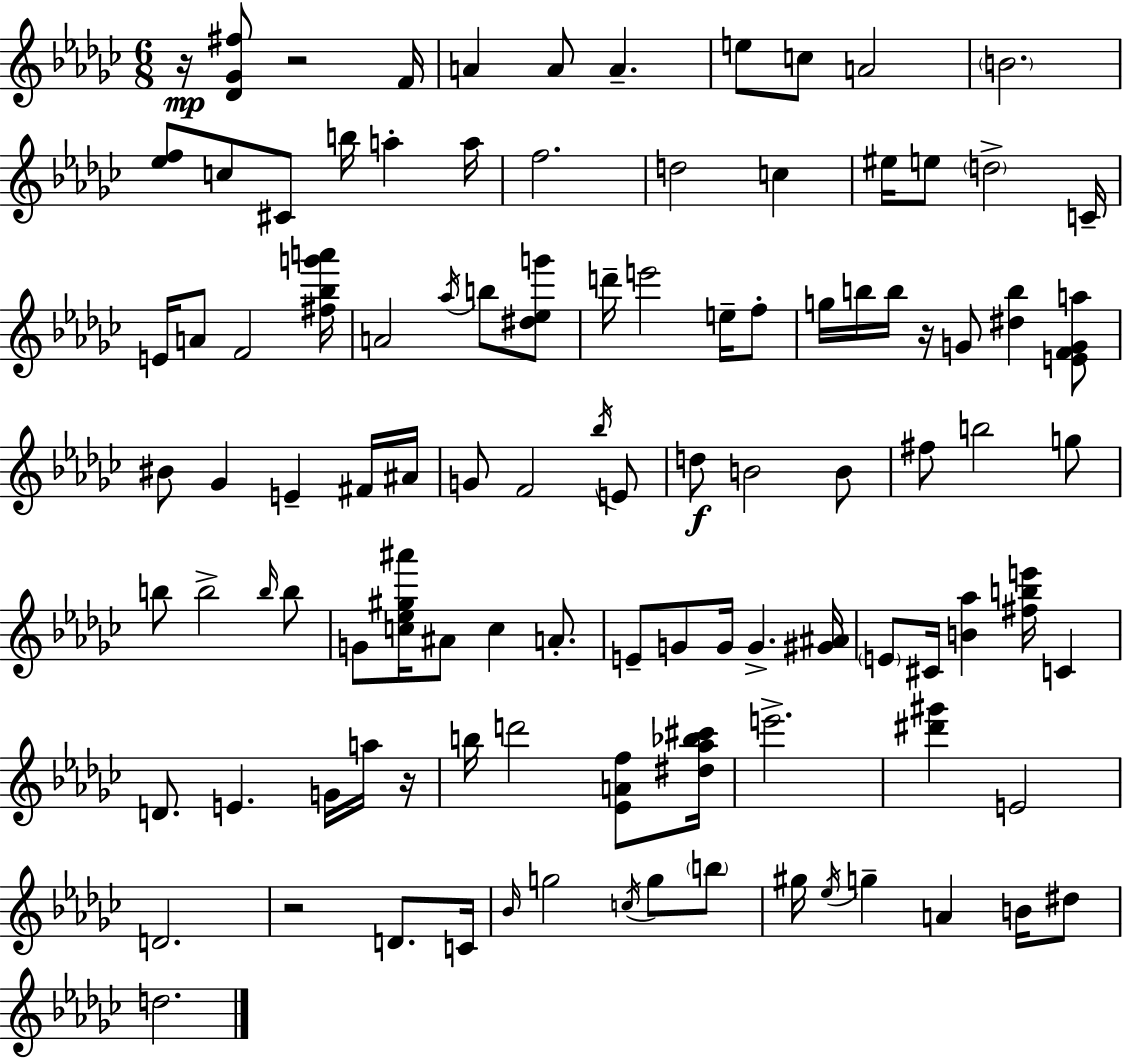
{
  \clef treble
  \numericTimeSignature
  \time 6/8
  \key ees \minor
  r16\mp <des' ges' fis''>8 r2 f'16 | a'4 a'8 a'4.-- | e''8 c''8 a'2 | \parenthesize b'2. | \break <ees'' f''>8 c''8 cis'8 b''16 a''4-. a''16 | f''2. | d''2 c''4 | eis''16 e''8 \parenthesize d''2-> c'16-- | \break e'16 a'8 f'2 <fis'' bes'' g''' a'''>16 | a'2 \acciaccatura { aes''16 } b''8 <dis'' ees'' g'''>8 | d'''16-- e'''2 e''16-- f''8-. | g''16 b''16 b''16 r16 g'8 <dis'' b''>4 <e' f' g' a''>8 | \break bis'8 ges'4 e'4-- fis'16 ais'16 | g'8 f'2 \acciaccatura { bes''16 } e'8 | d''8\f b'2 b'8 | fis''8 b''2 g''8 | \break b''8 b''2-> \grace { b''16 } b''8 | g'8 <c'' ees'' gis'' ais'''>16 ais'8 c''4 a'8.-. | e'8-- g'8 g'16 g'4.-> <gis' ais'>16 | \parenthesize e'8 cis'16 <b' aes''>4 <fis'' b'' e'''>16 c'4 | \break d'8. e'4. g'16 a''16 r16 | b''16 d'''2 <ees' a' f''>8 <dis'' aes'' bes'' cis'''>16 | e'''2.-> | <dis''' gis'''>4 e'2 | \break d'2. | r2 d'8. c'16 | \grace { bes'16 } g''2 \acciaccatura { c''16 } g''8 \parenthesize b''8 | gis''16 \acciaccatura { ees''16 } g''4-- a'4 b'16 dis''8 | \break d''2. | \bar "|."
}